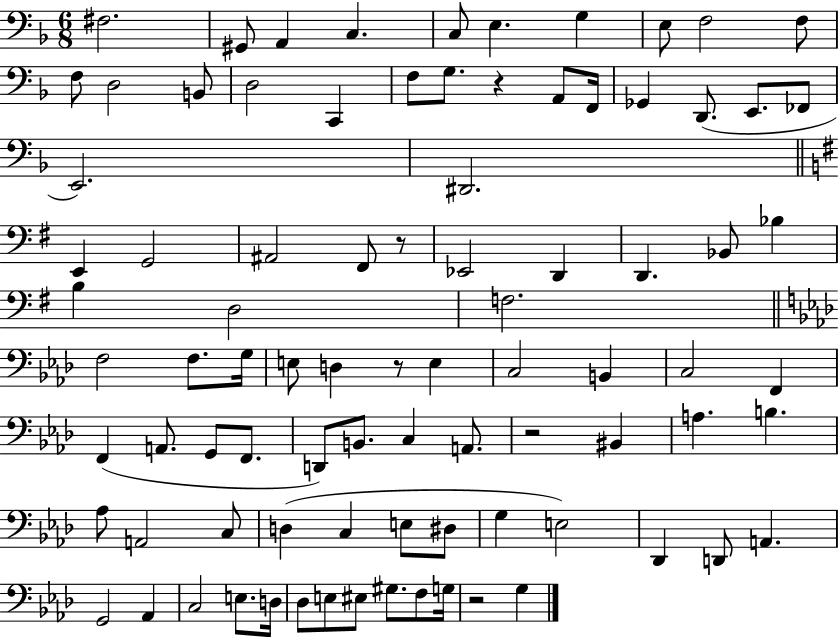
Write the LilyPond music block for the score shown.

{
  \clef bass
  \numericTimeSignature
  \time 6/8
  \key f \major
  fis2. | gis,8 a,4 c4. | c8 e4. g4 | e8 f2 f8 | \break f8 d2 b,8 | d2 c,4 | f8 g8. r4 a,8 f,16 | ges,4 d,8.( e,8. fes,8 | \break e,2.) | dis,2. | \bar "||" \break \key g \major e,4 g,2 | ais,2 fis,8 r8 | ees,2 d,4 | d,4. bes,8 bes4 | \break b4 d2 | f2. | \bar "||" \break \key aes \major f2 f8. g16 | e8 d4 r8 e4 | c2 b,4 | c2 f,4 | \break f,4( a,8. g,8 f,8. | d,8) b,8. c4 a,8. | r2 bis,4 | a4. b4. | \break aes8 a,2 c8 | d4( c4 e8 dis8 | g4 e2) | des,4 d,8 a,4. | \break g,2 aes,4 | c2 e8. d16 | des8 e8 eis8 gis8. f8 g16 | r2 g4 | \break \bar "|."
}